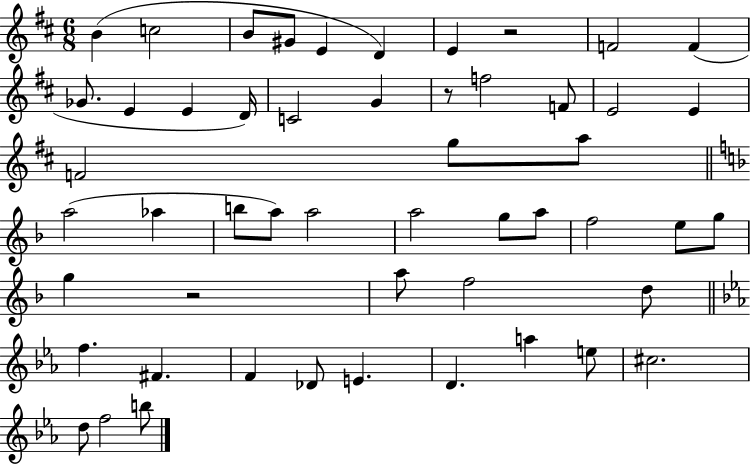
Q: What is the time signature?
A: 6/8